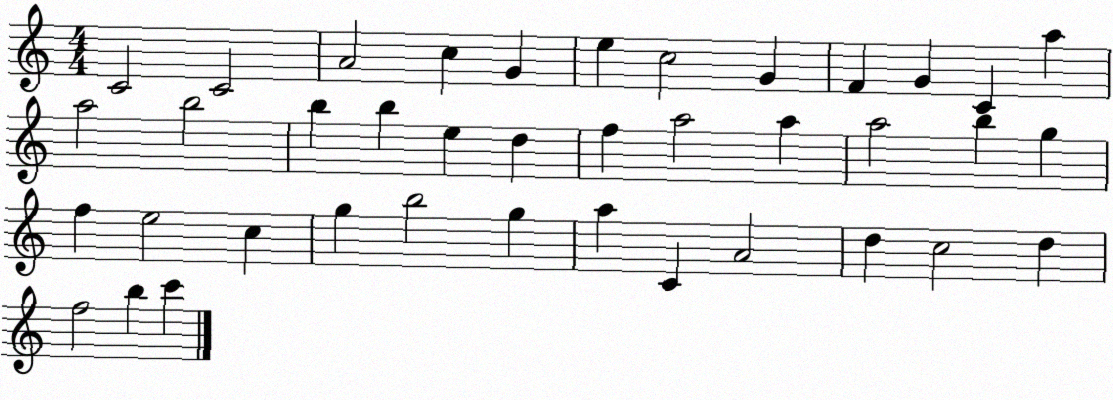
X:1
T:
M:4/4
L:1/8
K:C
C4 C4 | A4 c2 G2 | e2 c4 G2 | F2 G2 C2 a2 |
a4 b4 | b2 b2 e2 d2 | f2 a4 a2 | a4 b2 g2 |
f2 e4 c2 | g2 b4 g2 | a2 C2 A4 | d2 c4 d2 |
f4 b2 c'2 |]